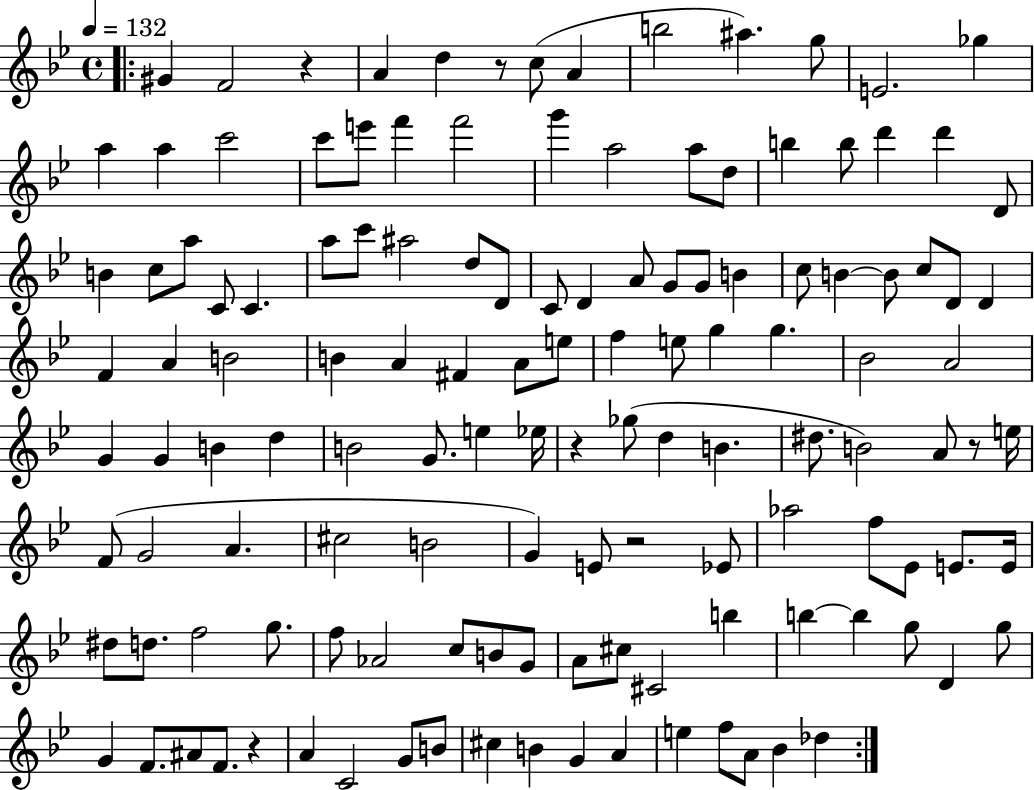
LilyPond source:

{
  \clef treble
  \time 4/4
  \defaultTimeSignature
  \key bes \major
  \tempo 4 = 132
  \repeat volta 2 { \bar ".|:" gis'4 f'2 r4 | a'4 d''4 r8 c''8( a'4 | b''2 ais''4.) g''8 | e'2. ges''4 | \break a''4 a''4 c'''2 | c'''8 e'''8 f'''4 f'''2 | g'''4 a''2 a''8 d''8 | b''4 b''8 d'''4 d'''4 d'8 | \break b'4 c''8 a''8 c'8 c'4. | a''8 c'''8 ais''2 d''8 d'8 | c'8 d'4 a'8 g'8 g'8 b'4 | c''8 b'4~ b'8 c''8 d'8 d'4 | \break f'4 a'4 b'2 | b'4 a'4 fis'4 a'8 e''8 | f''4 e''8 g''4 g''4. | bes'2 a'2 | \break g'4 g'4 b'4 d''4 | b'2 g'8. e''4 ees''16 | r4 ges''8( d''4 b'4. | dis''8. b'2) a'8 r8 e''16 | \break f'8( g'2 a'4. | cis''2 b'2 | g'4) e'8 r2 ees'8 | aes''2 f''8 ees'8 e'8. e'16 | \break dis''8 d''8. f''2 g''8. | f''8 aes'2 c''8 b'8 g'8 | a'8 cis''8 cis'2 b''4 | b''4~ b''4 g''8 d'4 g''8 | \break g'4 f'8. ais'8 f'8. r4 | a'4 c'2 g'8 b'8 | cis''4 b'4 g'4 a'4 | e''4 f''8 a'8 bes'4 des''4 | \break }
}